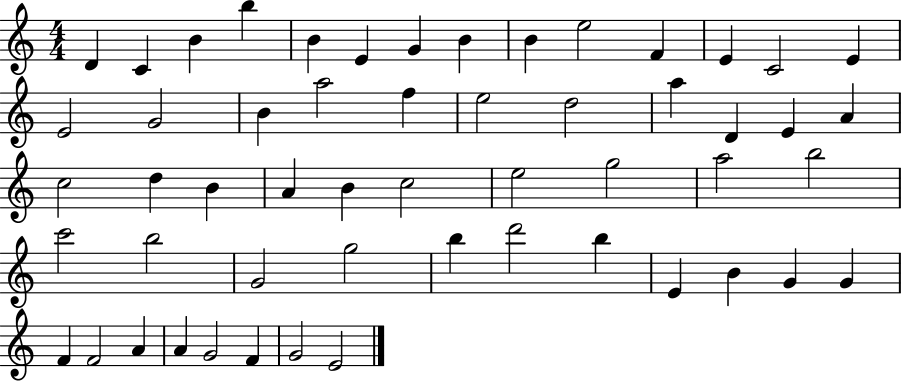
D4/q C4/q B4/q B5/q B4/q E4/q G4/q B4/q B4/q E5/h F4/q E4/q C4/h E4/q E4/h G4/h B4/q A5/h F5/q E5/h D5/h A5/q D4/q E4/q A4/q C5/h D5/q B4/q A4/q B4/q C5/h E5/h G5/h A5/h B5/h C6/h B5/h G4/h G5/h B5/q D6/h B5/q E4/q B4/q G4/q G4/q F4/q F4/h A4/q A4/q G4/h F4/q G4/h E4/h